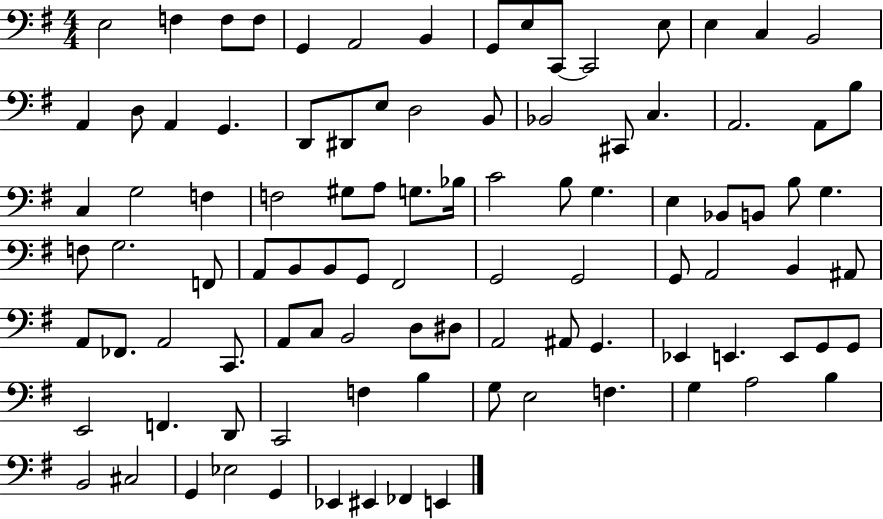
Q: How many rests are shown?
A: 0